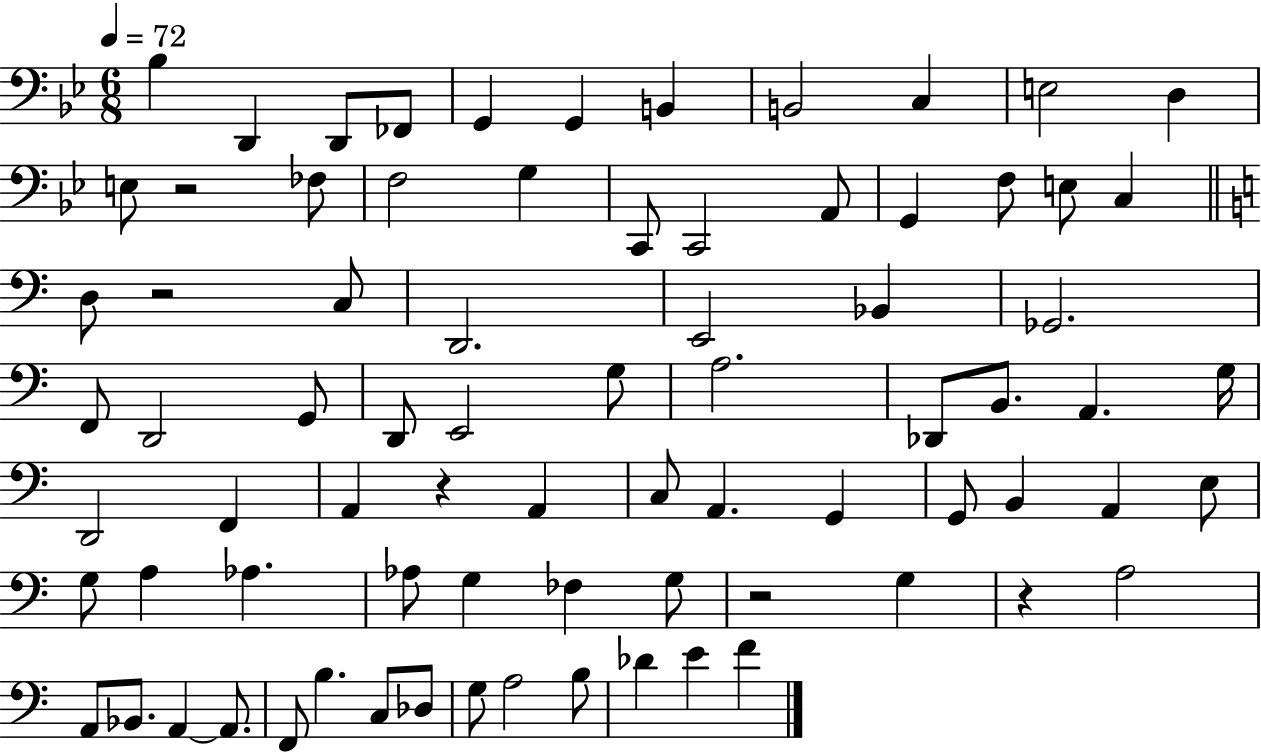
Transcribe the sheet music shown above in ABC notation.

X:1
T:
M:6/8
L:1/8
Q:1/4=72
K:Bb clef=bass
B,2 D,,2 D,, _F,, | G,,2 G,,2 =B,,2 | =B,,4 C,2 | =E,4 D,2 |
=E, z4 _F, | F,4 G,2 | C,, C,,4 A,, | G,,2 F, =E, C,2 ||
K:Am clef=bass
D, z4 C, | D,,6 | E,,4 _B,,2 | _G,,6 |
F,, D,,4 G,, | D,, E,,4 G, | A,6 | _D,, B,,3/2 A,,3 G,/2 |
D,,4 F,,2 | A,,2 z2 A,,2 | C, A,,3 G,,2 | G,, B,,2 A,,2 E, |
G, A,2 _A,3 | _A, G,2 _F,2 G, | z4 G,2 | z2 A,4 |
A,, _B,,3/2 A,,2- A,,3/2 | F,, B,3 C, _D, | G, A,4 B, | _D2 E2 F2 |]